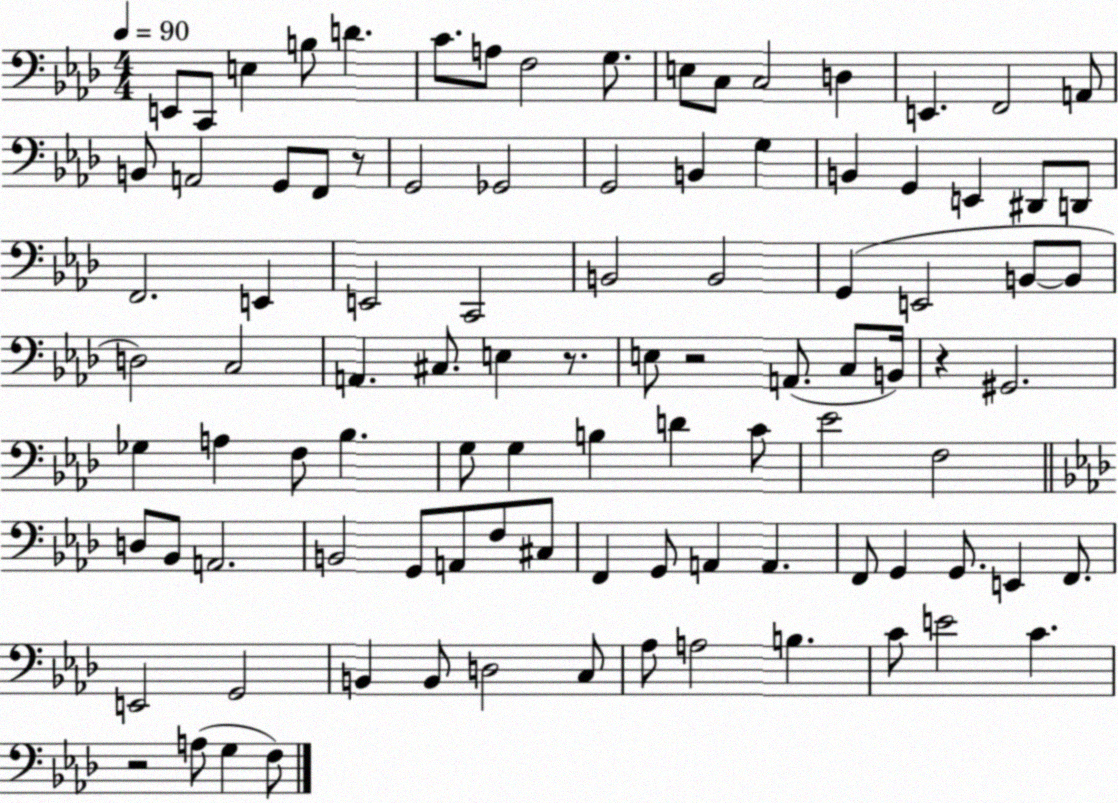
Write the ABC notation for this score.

X:1
T:
M:4/4
L:1/8
Q:1/4=90
K:Ab clef=bass
=E,, C,, =E,2 =B, =D3 | C3/2 =A, F,4 G,3/2 | =E, C, C,4 =D,2 | =E,,3 F,,4 =A,, |
=B,, =A,,4 G,, F,, z | G,,4 _G,,4 | G,,4 =B,,2 G,2 | =B,,2 G,,2 =E,,2 ^D,, =D,, |
F,,6 =E,,2 | =E,,4 C,,4 | =B,,4 =B,,4 | (G,,2 =E,,4 =B,,- =B,, |
=D,4) C,4 | =A,,3 ^C,3/2 =E,2 z3/2 | =E, z4 (=A,,3/2 C, =B,,/2) | z2 ^G,,6 |
_G,2 =A,2 F, B,3 | G, G,2 =B,2 =D2 C | E4 F,4 ||
K:Fm clef=bass
=D, B,, =A,,6 | =B,,4 G,, =A,, F, ^C, | F,,2 G,, =A,,2 =A,,3 | F,, G,,2 G,,3/2 =E,,2 F,,3/2 |
=E,,4 G,,4 | =B,,2 =B,, =D,4 C, | A, =A,4 =B,3 | C =E4 C3 |
z4 (=A, G,2 F,) |]